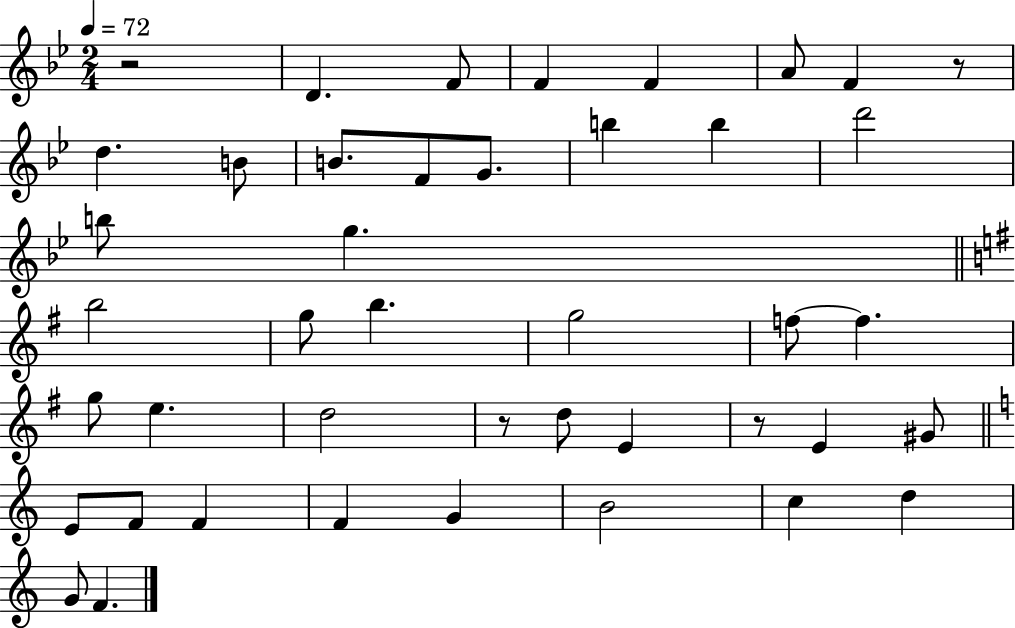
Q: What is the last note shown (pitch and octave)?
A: F4